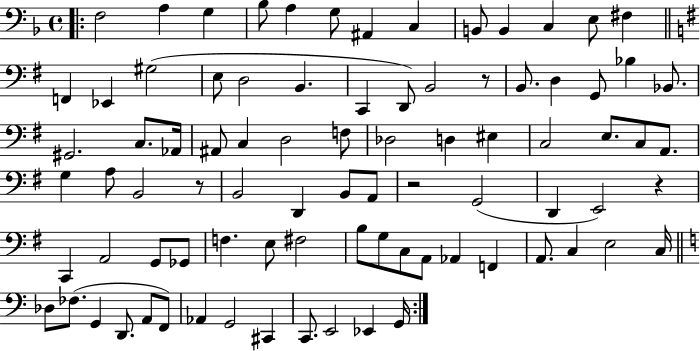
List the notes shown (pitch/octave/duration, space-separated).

F3/h A3/q G3/q Bb3/e A3/q G3/e A#2/q C3/q B2/e B2/q C3/q E3/e F#3/q F2/q Eb2/q G#3/h E3/e D3/h B2/q. C2/q D2/e B2/h R/e B2/e. D3/q G2/e Bb3/q Bb2/e. G#2/h. C3/e. Ab2/s A#2/e C3/q D3/h F3/e Db3/h D3/q E#3/q C3/h E3/e. C3/e A2/e. G3/q A3/e B2/h R/e B2/h D2/q B2/e A2/e R/h G2/h D2/q E2/h R/q C2/q A2/h G2/e Gb2/e F3/q. E3/e F#3/h B3/e G3/e C3/e A2/e Ab2/q F2/q A2/e. C3/q E3/h C3/s Db3/e Fb3/e. G2/q D2/e. A2/e F2/e Ab2/q G2/h C#2/q C2/e. E2/h Eb2/q G2/s